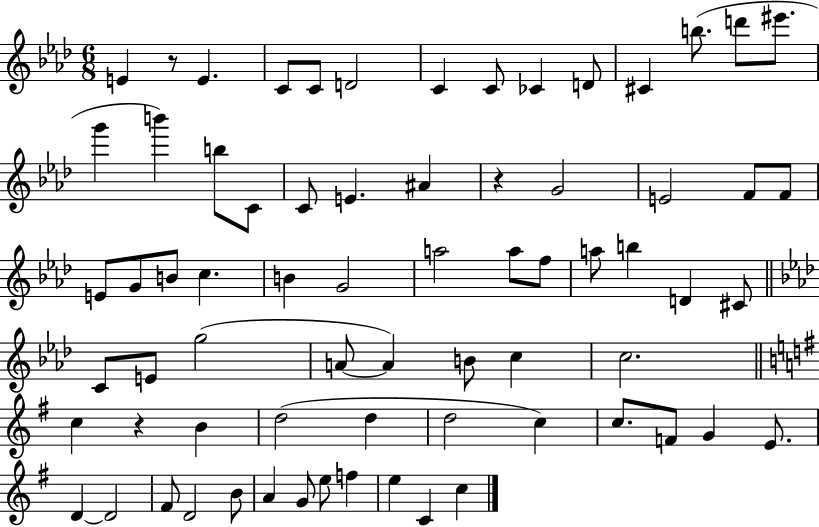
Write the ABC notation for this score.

X:1
T:
M:6/8
L:1/8
K:Ab
=E2 z =E3 | C C =D4 | C2 C _C2 =D | ^C2 (=b3/2 =d' ^e'3/2 |
g'2 =b'2) =b C | C =E3 ^A2 | z2 G4 | =E4 F F |
=E G =B c3 | =B2 G4 | =a4 =a f | =a =b2 =D2 ^C ||
K:Ab
C =E (g4 | =A- =A2) =B c2 | c6 ||
K:Em
c2 z2 B2 | (d4 d2 | d4 c2) | c3/2 =F G2 E3/2 |
D2- D4 | F D4 B | A2 G e =f2 | e2 C2 c2 |]